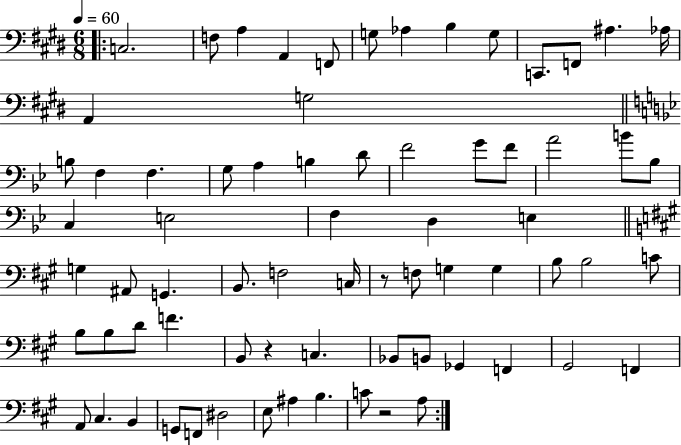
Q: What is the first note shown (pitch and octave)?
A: C3